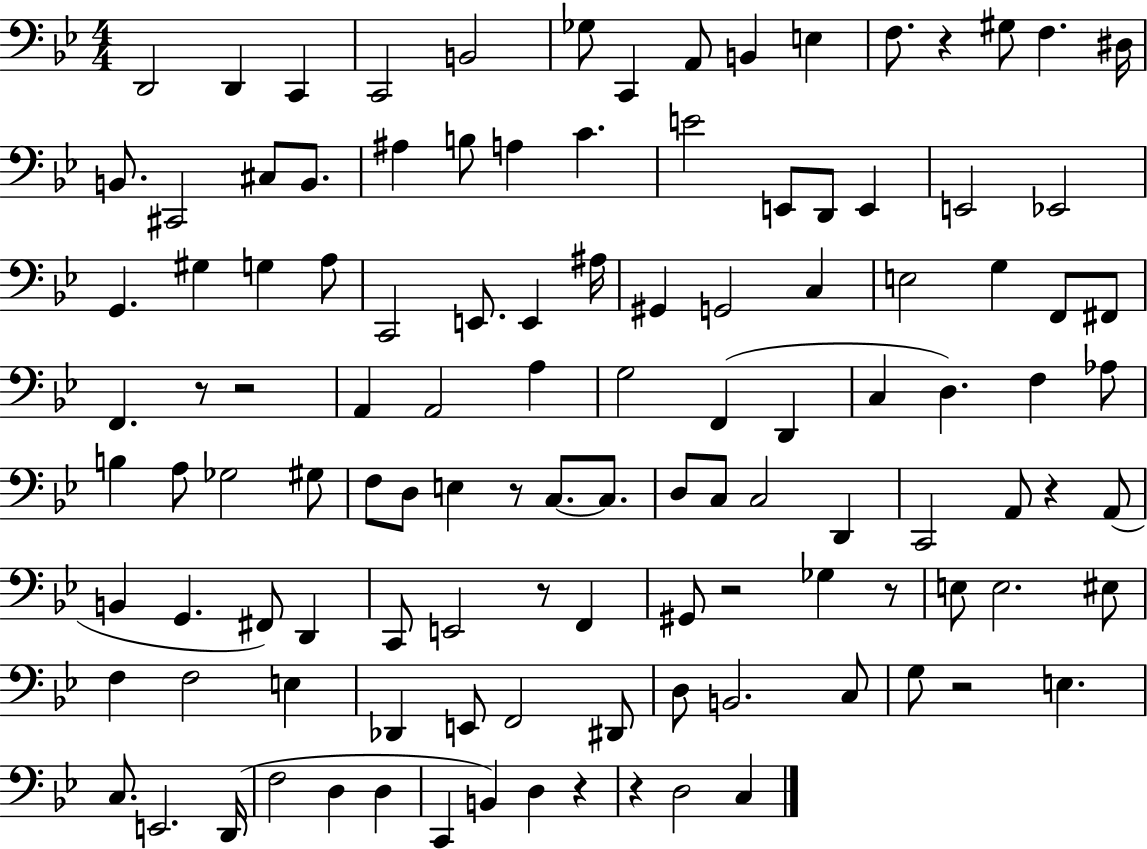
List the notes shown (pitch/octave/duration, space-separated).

D2/h D2/q C2/q C2/h B2/h Gb3/e C2/q A2/e B2/q E3/q F3/e. R/q G#3/e F3/q. D#3/s B2/e. C#2/h C#3/e B2/e. A#3/q B3/e A3/q C4/q. E4/h E2/e D2/e E2/q E2/h Eb2/h G2/q. G#3/q G3/q A3/e C2/h E2/e. E2/q A#3/s G#2/q G2/h C3/q E3/h G3/q F2/e F#2/e F2/q. R/e R/h A2/q A2/h A3/q G3/h F2/q D2/q C3/q D3/q. F3/q Ab3/e B3/q A3/e Gb3/h G#3/e F3/e D3/e E3/q R/e C3/e. C3/e. D3/e C3/e C3/h D2/q C2/h A2/e R/q A2/e B2/q G2/q. F#2/e D2/q C2/e E2/h R/e F2/q G#2/e R/h Gb3/q R/e E3/e E3/h. E#3/e F3/q F3/h E3/q Db2/q E2/e F2/h D#2/e D3/e B2/h. C3/e G3/e R/h E3/q. C3/e. E2/h. D2/s F3/h D3/q D3/q C2/q B2/q D3/q R/q R/q D3/h C3/q